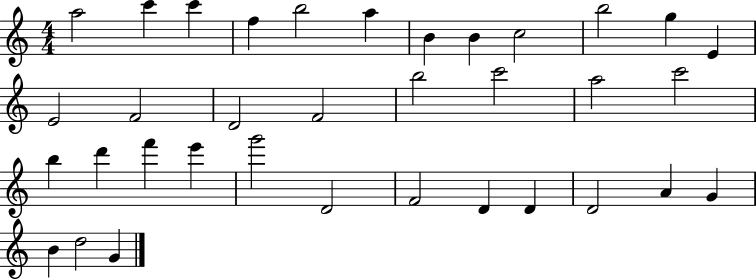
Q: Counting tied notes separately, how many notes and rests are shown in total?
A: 35